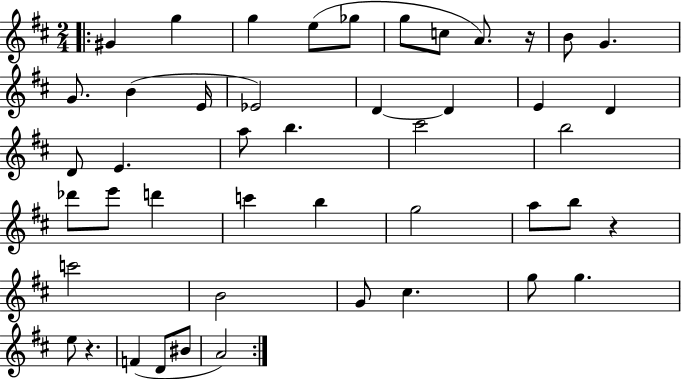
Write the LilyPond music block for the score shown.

{
  \clef treble
  \numericTimeSignature
  \time 2/4
  \key d \major
  \repeat volta 2 { \bar ".|:" gis'4 g''4 | g''4 e''8( ges''8 | g''8 c''8 a'8.) r16 | b'8 g'4. | \break g'8. b'4( e'16 | ees'2) | d'4~ d'4 | e'4 d'4 | \break d'8 e'4. | a''8 b''4. | cis'''2 | b''2 | \break des'''8 e'''8 d'''4 | c'''4 b''4 | g''2 | a''8 b''8 r4 | \break c'''2 | b'2 | g'8 cis''4. | g''8 g''4. | \break e''8 r4. | f'4( d'8 bis'8 | a'2) | }
}